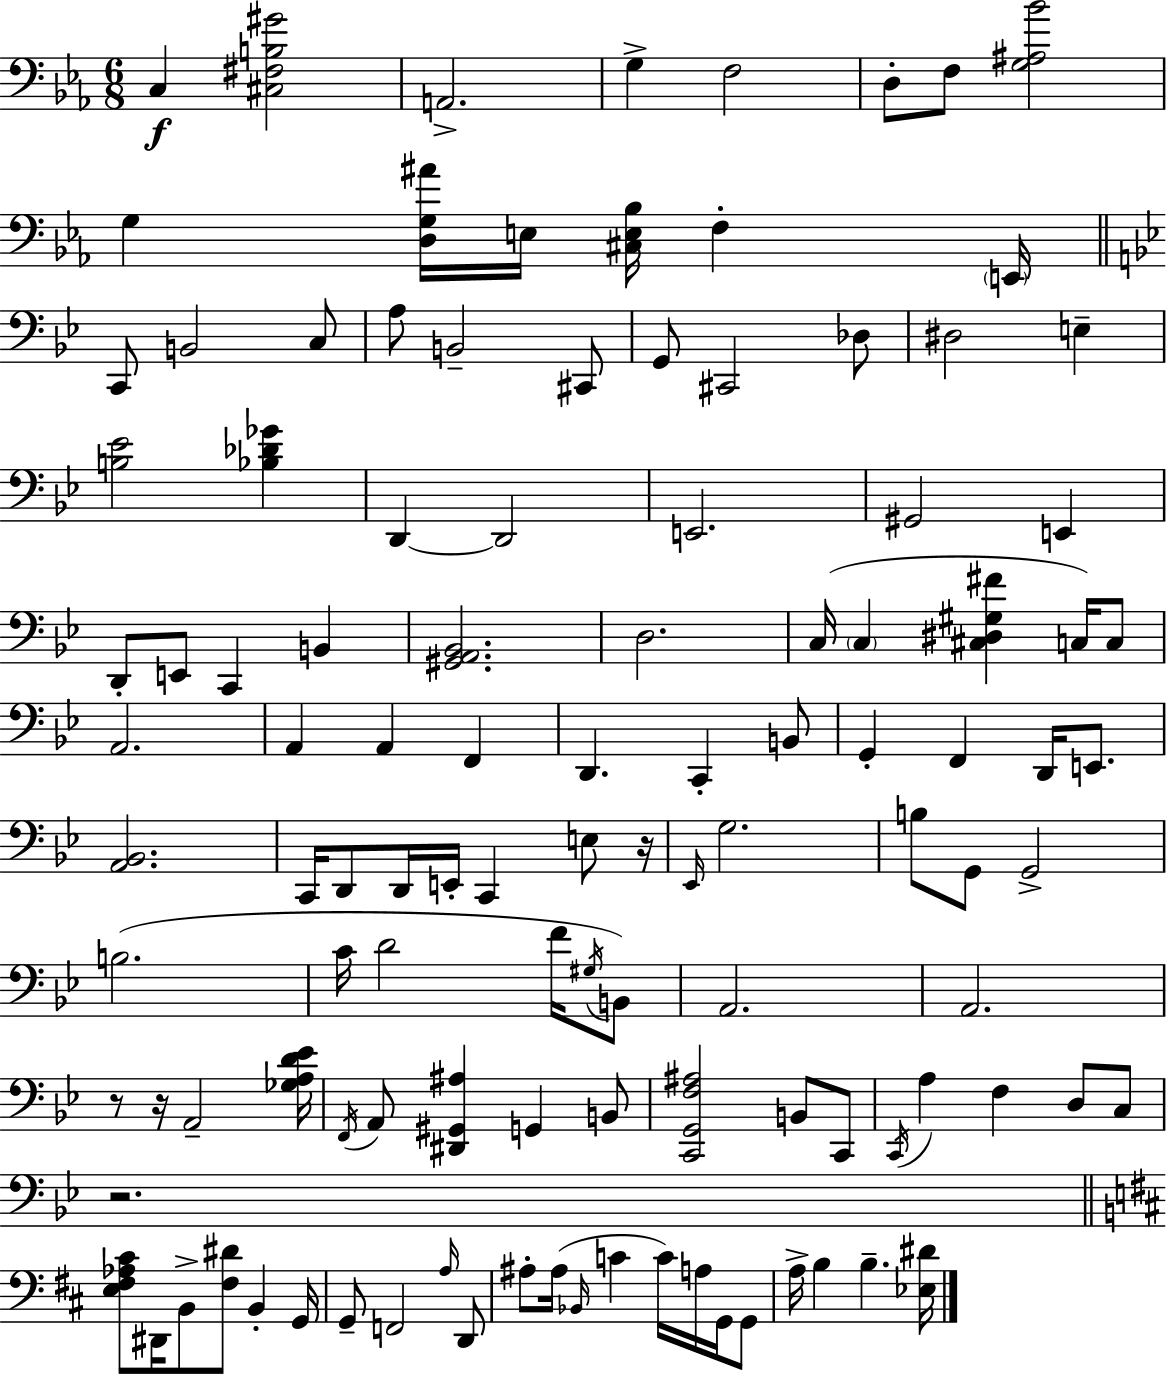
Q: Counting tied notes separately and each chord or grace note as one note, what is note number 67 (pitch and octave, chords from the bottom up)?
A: B3